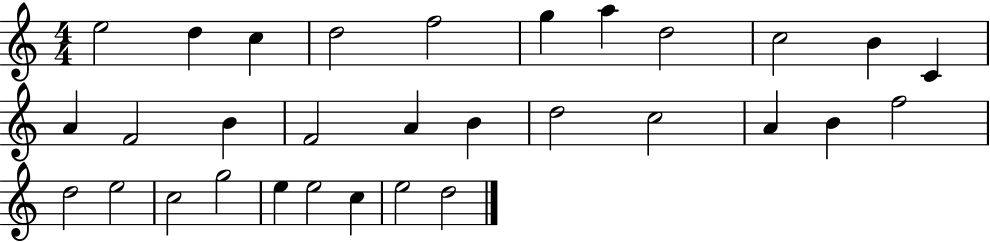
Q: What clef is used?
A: treble